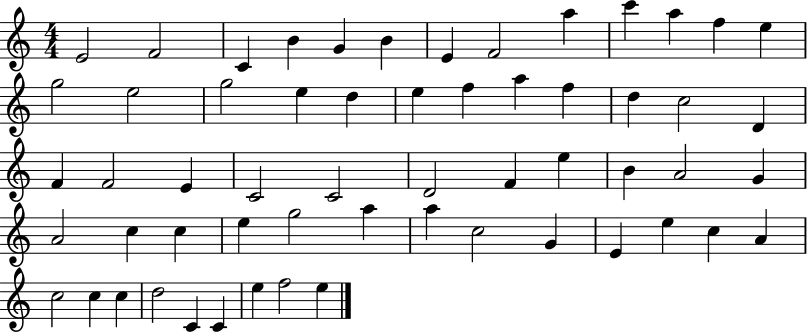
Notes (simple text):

E4/h F4/h C4/q B4/q G4/q B4/q E4/q F4/h A5/q C6/q A5/q F5/q E5/q G5/h E5/h G5/h E5/q D5/q E5/q F5/q A5/q F5/q D5/q C5/h D4/q F4/q F4/h E4/q C4/h C4/h D4/h F4/q E5/q B4/q A4/h G4/q A4/h C5/q C5/q E5/q G5/h A5/q A5/q C5/h G4/q E4/q E5/q C5/q A4/q C5/h C5/q C5/q D5/h C4/q C4/q E5/q F5/h E5/q